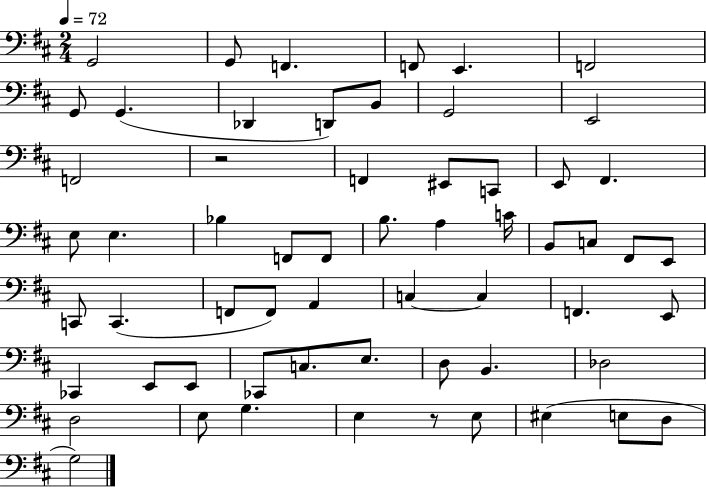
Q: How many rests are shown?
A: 2